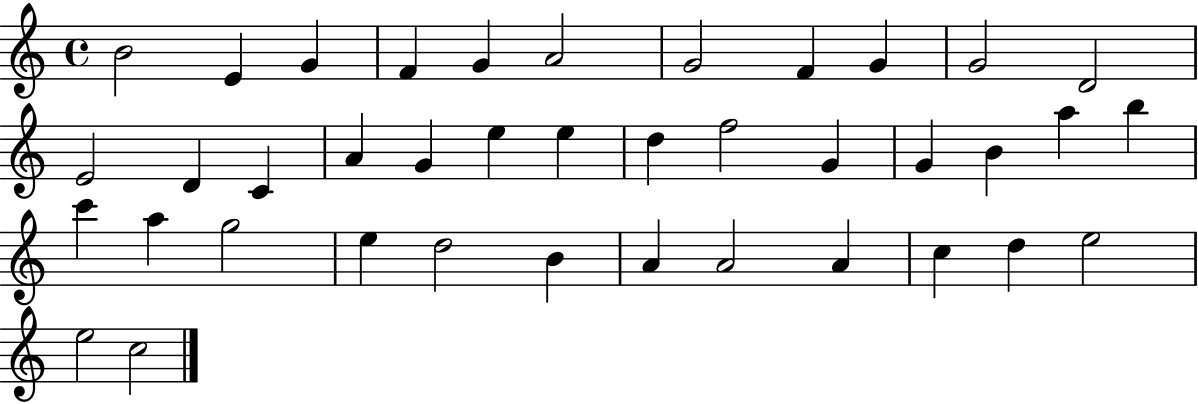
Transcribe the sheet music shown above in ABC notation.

X:1
T:
M:C
L:1/8
K:C
B4 E2 G2 | F2 G2 A4 | G4 F2 G2 | G4 D4 |
E4 D2 C2 | A2 G2 e2 e2 | d2 f4 G2 | G2 B2 a2 b2 |
c'2 a2 g4 | e2 d4 B2 | A2 A4 A2 | c2 d2 e4 |
e4 c4 |]